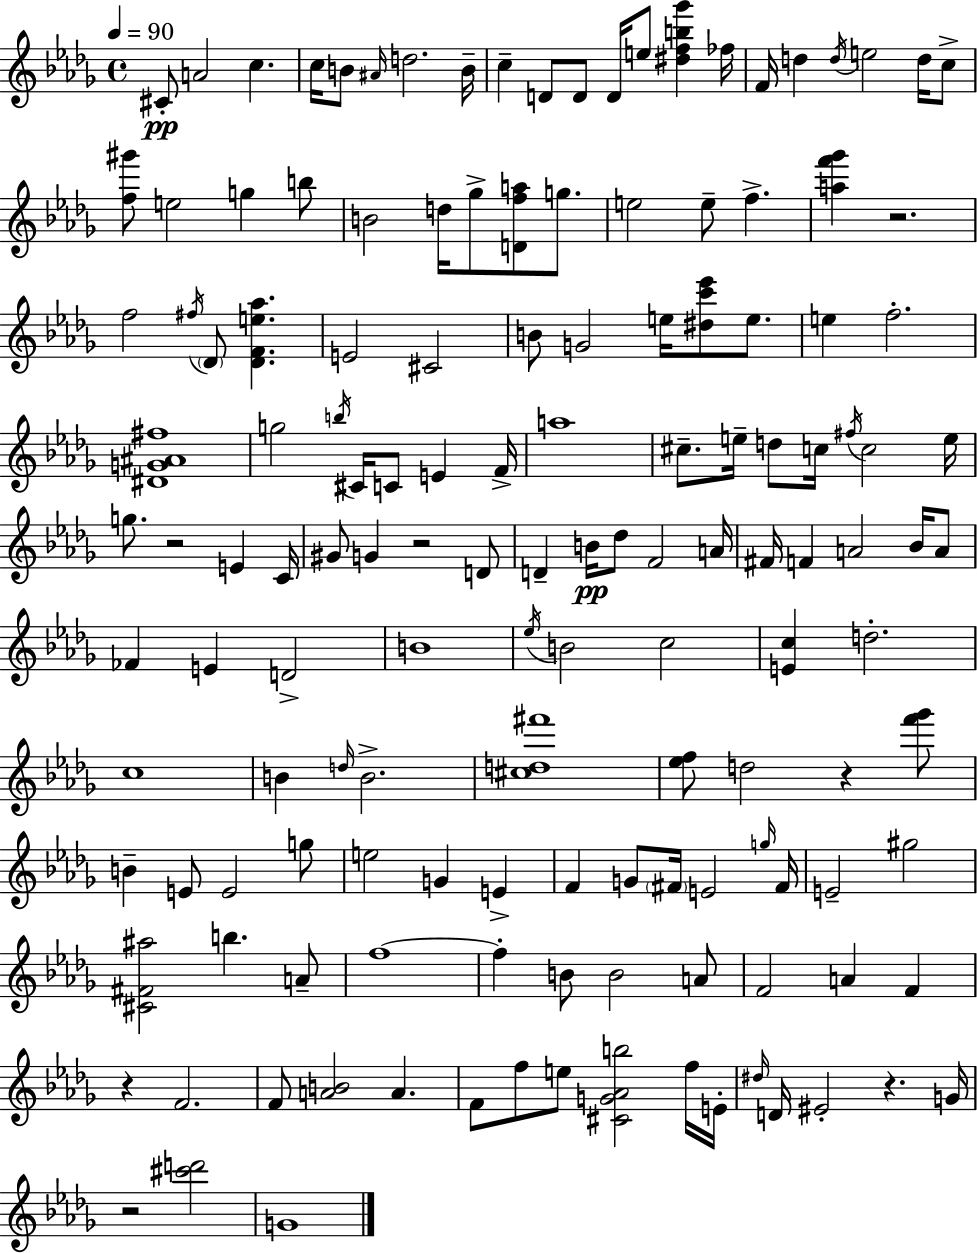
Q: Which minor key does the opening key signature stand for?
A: Bb minor